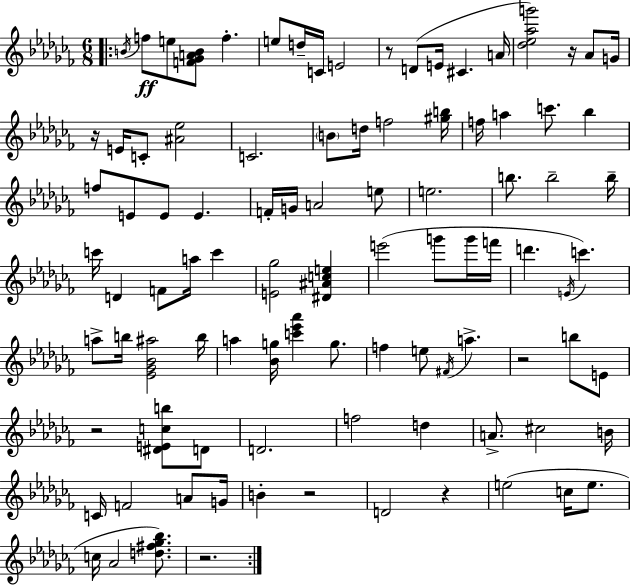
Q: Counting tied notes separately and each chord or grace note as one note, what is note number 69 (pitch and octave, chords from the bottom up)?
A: [D#4,E4,C5,B5]